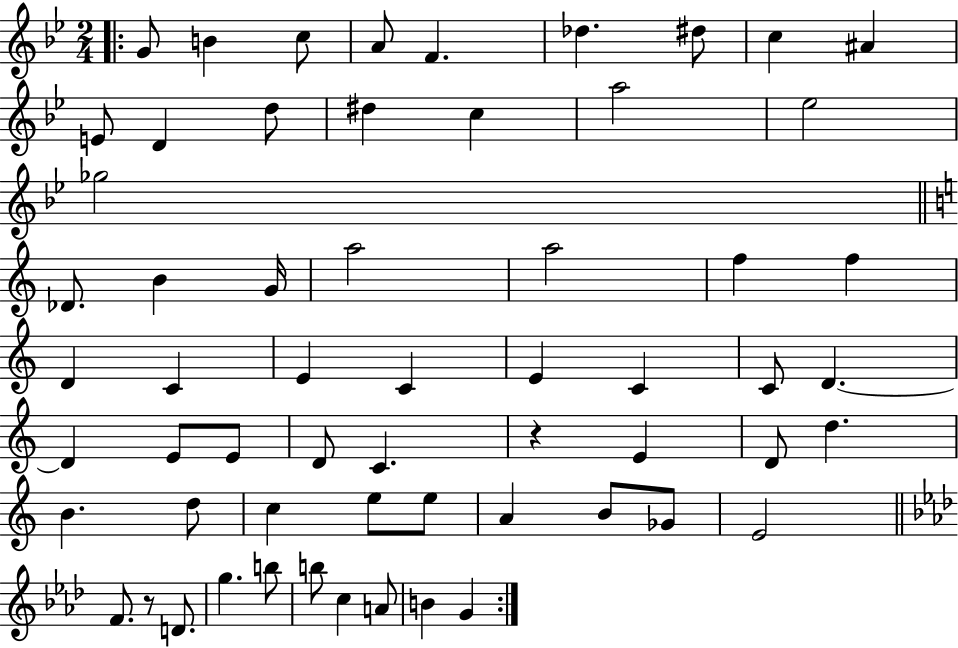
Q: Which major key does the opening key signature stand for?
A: Bb major